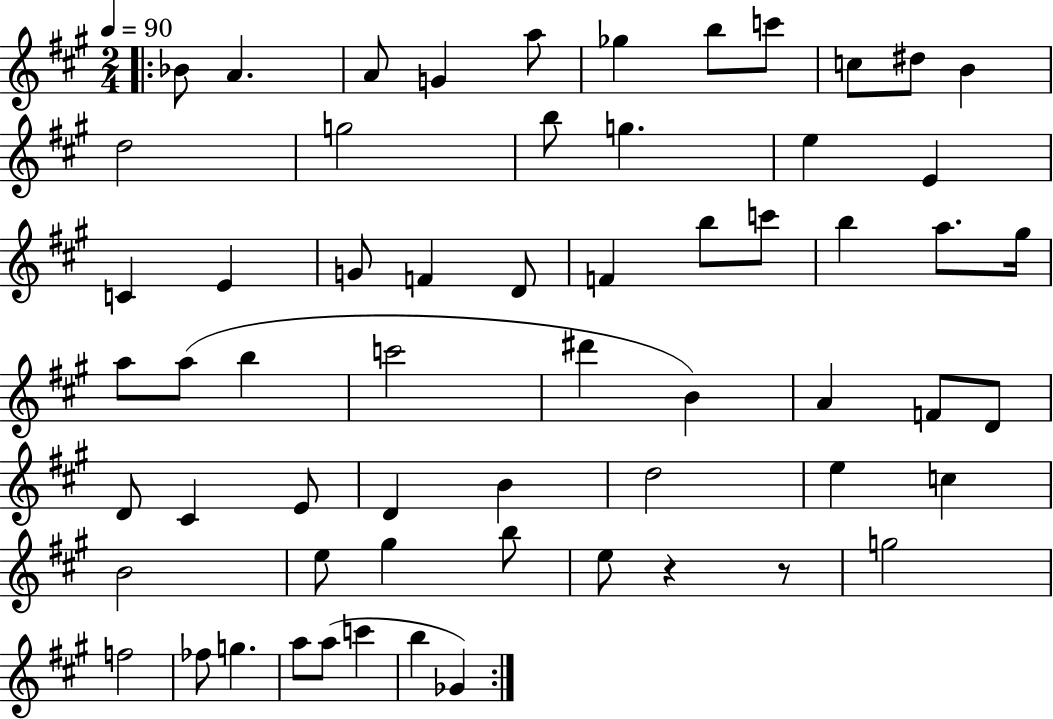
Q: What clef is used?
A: treble